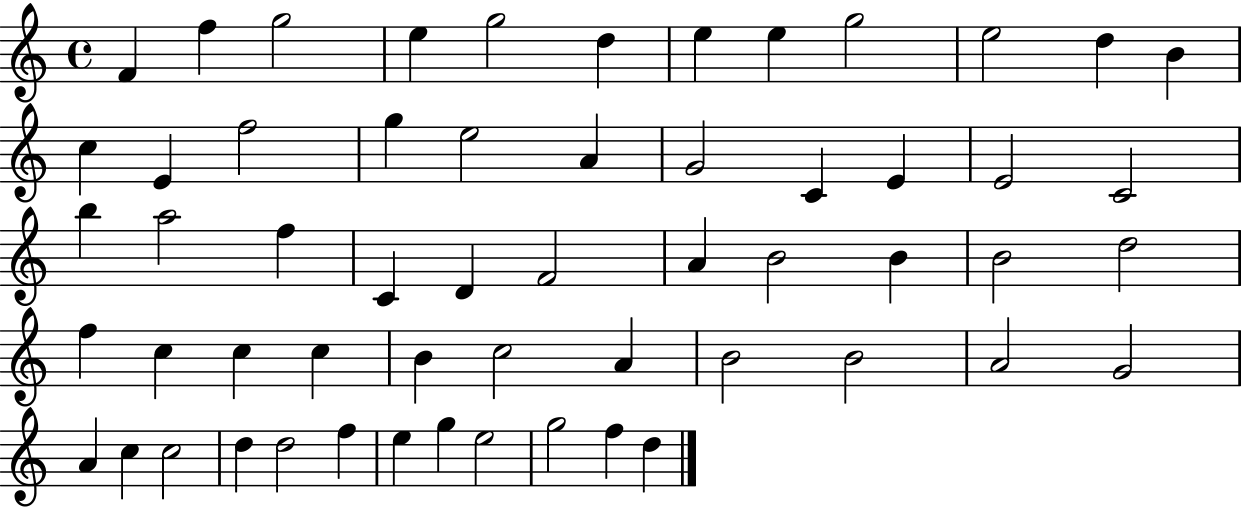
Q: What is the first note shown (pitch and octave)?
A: F4